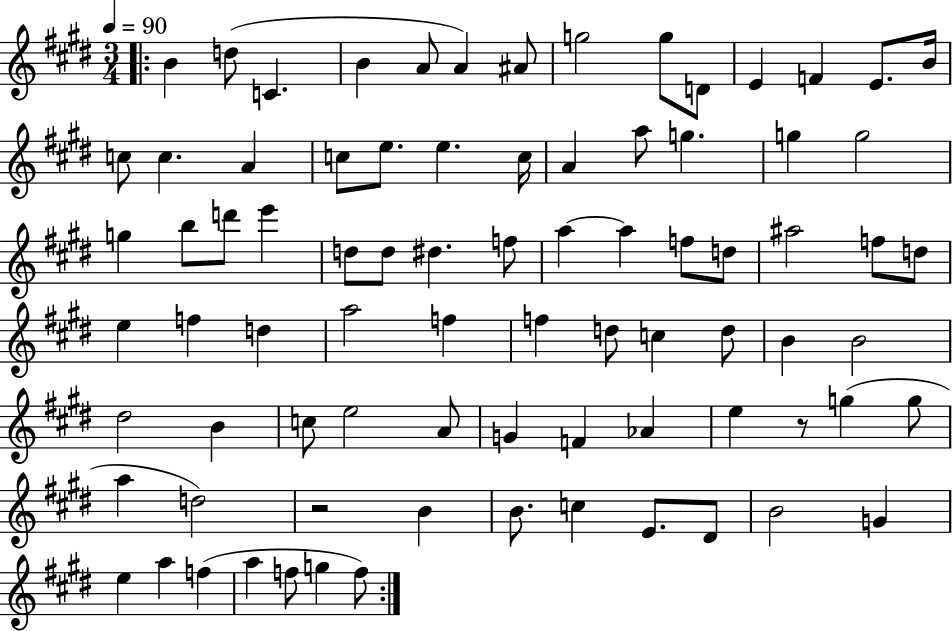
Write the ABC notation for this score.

X:1
T:
M:3/4
L:1/8
Q:1/4=90
K:E
|: B2 (=d =C3 | B2 A A2) ^A | =g4 =g =D | E2 =F2 E3/2 B/2 |
=c =c3 A2 | =c e3/2 e3 =c/2 | A2 a =g3 | =g2 =g4 |
=g2 b =d' e'2 | =d =d ^d3 =f | a2- a2 =f =d | ^a4 =f =d |
e2 =f2 =d2 | a4 =f2 | =f2 =d =c2 =d | B2 B4 |
d4 B2 | =c e4 A | =G2 =F2 _A2 | e2 z (=g2 =g |
a2 =d4) | z4 B2 | B3/2 =c2 E3/2 D | B4 =G2 |
e2 a2 (=f2 | a2 =f =g2 =f) :|